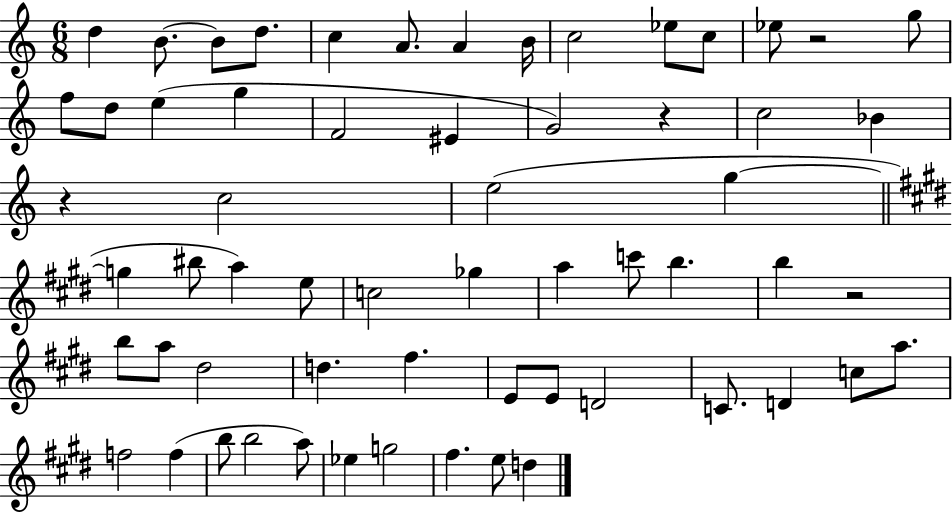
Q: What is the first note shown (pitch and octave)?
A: D5